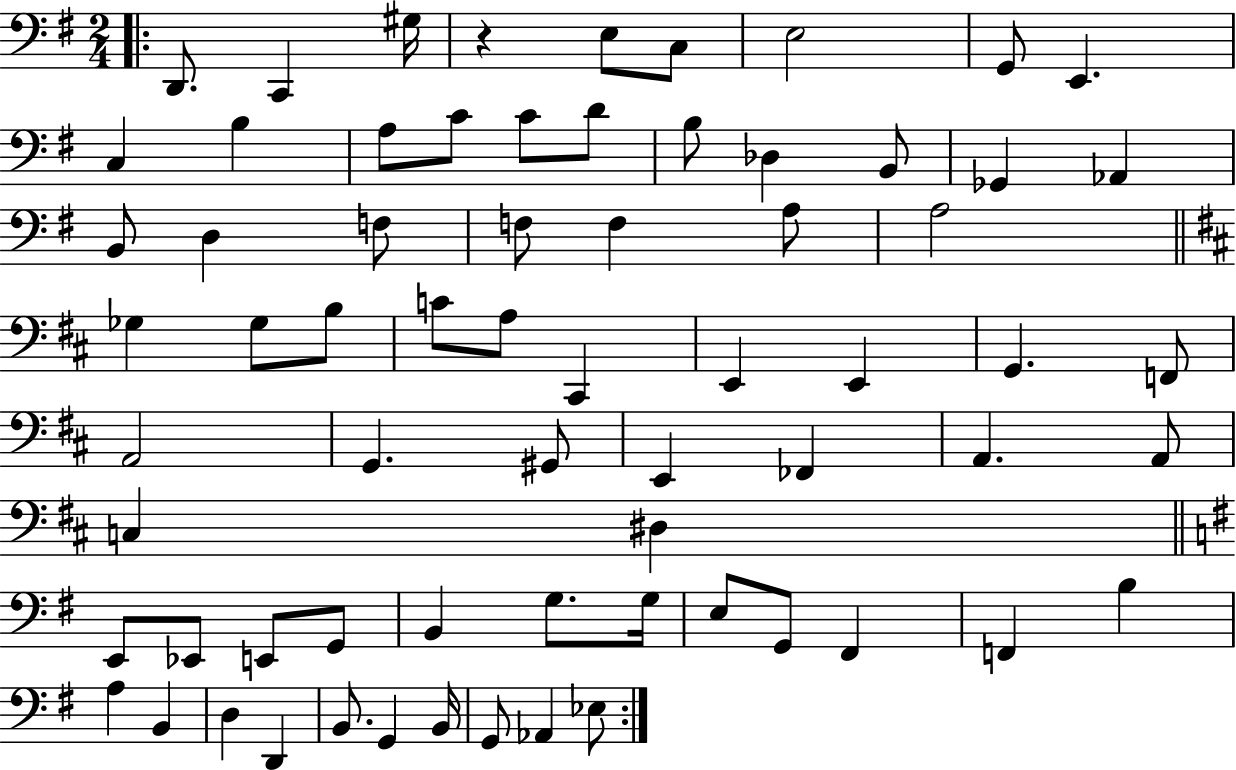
X:1
T:
M:2/4
L:1/8
K:G clef=bass
|: D,,3/2 C,,2 ^G,/2 | z2 E, C, | E,4 | G,, E,,3 |
C,2 B,2 | A, C C D | B, _D,2 B,, | _G,,2 _A,,2 |
B,, D,2 =F, | =F, =F,2 A, | A,4 ||
K:D clef=bass
_G,2 _G, B, | =C A, ^C,,2 | E,,2 E,,2 | G,,3 =F,, |
A,,4 | G,,3 ^G,, | E,,2 _F,,2 | A,,3 A,, |
=C,2 ^D,2 ||
K:Em clef=bass
E,, _E,, =E,, G,, | B,,2 G,3/2 G,/2 | E, G,, F,,2 | =F,,2 B,2 |
A,2 B,,2 | D,2 D,,2 | B,,3/2 G,,2 B,,/2 | G,, _A,,2 _E, :|